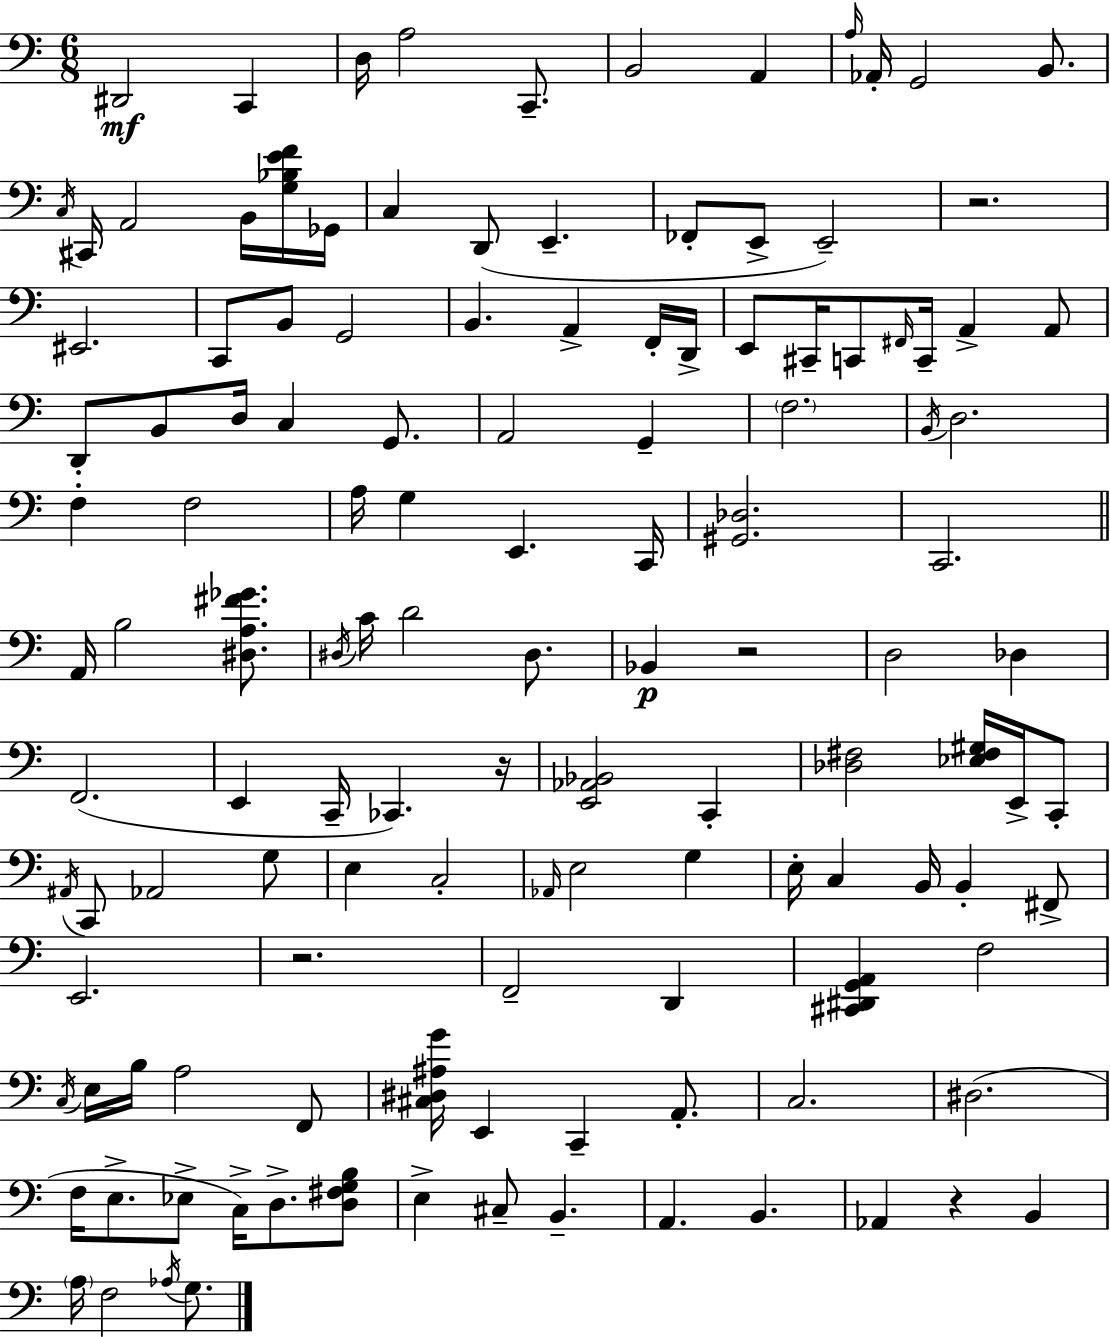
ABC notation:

X:1
T:
M:6/8
L:1/8
K:C clef=bass
!mf!^D,,4 C,,2 | D,/2 A,4 !tenuto!C,,3/2 | B,,4 A,,2 | {A,/2} ._A,,/2 G,,4 B,,3/2 |
{/C,/2} ^C,,/2 A,,4 B,,/2 [G,_B,EF]/2 _G,,/2 | C,2 (D,, !tenuto!E,,3 | ._F,, !accent!E,, !tenuto!E,,4) | z6 |
^E,,6 | C,, B,, G,,4 | B,,3 !accent!A,,2 .F,,/2 !accent!D,,/2 | E,, !tenuto!^C,,/2 =C,, {^F,,/2} !tenuto!=C,,/2 !accent!A,,2 A,, |
.D,, B,, D,/2 C,2 G,,3/2 | A,,4 !tenuto!G,,2 | F,6 | {/B,,/2} D,6 |
.F,2 F,4 | A,/2 G,2 E,,3 C,,/2 | [^G,,_D,]6 | C,,6 ||
K:Am clef=bass
A,,/2 B,4 [^D,A,^F_G]3/2 | {/^D,/2} C/2 =D4 ^D,3/2 | !p!_B,,2 z4 | D,4 _D,2 |
(F,,6 | E,,2 !tenuto!C,,/2 _C,,3) z/2 | [E,,_A,,_B,,]4 .C,,2 | [_D,^F,]4 [_E,^F,^G,]/2 !accent!=E,,/2 .C,, |
{/^A,,/2} C,, _A,,4 G, | E,2 .C,4 | {_A,,/2} E,4 G,2 | .E,/2 C,2 B,,/2 .B,,2 !accent!^F,, |
E,,6 | z6 | !tenuto!F,,4 D,,2 | [^C,,^D,,G,,A,,]2 F,4 |
{/C,/2} E,/2 B,/2 A,4 F,, | [^C,^D,^A,G]/2 E,,2 !tenuto!=C,,2 .=A,,3/2 | C,6 | (^D,6 |
F,/2 !accent!E,3/2 !accent!_E, !accent!C,/2) !accent!D,3/2 [D,^F,G,B,] | !accent!E,2 !tenuto!^C, !tenuto!B,,3 | A,,3 B,,3 | _A,,2 z2 B,,2 |
A,/2 F,4 {/_A,/2} G,3/2 |]